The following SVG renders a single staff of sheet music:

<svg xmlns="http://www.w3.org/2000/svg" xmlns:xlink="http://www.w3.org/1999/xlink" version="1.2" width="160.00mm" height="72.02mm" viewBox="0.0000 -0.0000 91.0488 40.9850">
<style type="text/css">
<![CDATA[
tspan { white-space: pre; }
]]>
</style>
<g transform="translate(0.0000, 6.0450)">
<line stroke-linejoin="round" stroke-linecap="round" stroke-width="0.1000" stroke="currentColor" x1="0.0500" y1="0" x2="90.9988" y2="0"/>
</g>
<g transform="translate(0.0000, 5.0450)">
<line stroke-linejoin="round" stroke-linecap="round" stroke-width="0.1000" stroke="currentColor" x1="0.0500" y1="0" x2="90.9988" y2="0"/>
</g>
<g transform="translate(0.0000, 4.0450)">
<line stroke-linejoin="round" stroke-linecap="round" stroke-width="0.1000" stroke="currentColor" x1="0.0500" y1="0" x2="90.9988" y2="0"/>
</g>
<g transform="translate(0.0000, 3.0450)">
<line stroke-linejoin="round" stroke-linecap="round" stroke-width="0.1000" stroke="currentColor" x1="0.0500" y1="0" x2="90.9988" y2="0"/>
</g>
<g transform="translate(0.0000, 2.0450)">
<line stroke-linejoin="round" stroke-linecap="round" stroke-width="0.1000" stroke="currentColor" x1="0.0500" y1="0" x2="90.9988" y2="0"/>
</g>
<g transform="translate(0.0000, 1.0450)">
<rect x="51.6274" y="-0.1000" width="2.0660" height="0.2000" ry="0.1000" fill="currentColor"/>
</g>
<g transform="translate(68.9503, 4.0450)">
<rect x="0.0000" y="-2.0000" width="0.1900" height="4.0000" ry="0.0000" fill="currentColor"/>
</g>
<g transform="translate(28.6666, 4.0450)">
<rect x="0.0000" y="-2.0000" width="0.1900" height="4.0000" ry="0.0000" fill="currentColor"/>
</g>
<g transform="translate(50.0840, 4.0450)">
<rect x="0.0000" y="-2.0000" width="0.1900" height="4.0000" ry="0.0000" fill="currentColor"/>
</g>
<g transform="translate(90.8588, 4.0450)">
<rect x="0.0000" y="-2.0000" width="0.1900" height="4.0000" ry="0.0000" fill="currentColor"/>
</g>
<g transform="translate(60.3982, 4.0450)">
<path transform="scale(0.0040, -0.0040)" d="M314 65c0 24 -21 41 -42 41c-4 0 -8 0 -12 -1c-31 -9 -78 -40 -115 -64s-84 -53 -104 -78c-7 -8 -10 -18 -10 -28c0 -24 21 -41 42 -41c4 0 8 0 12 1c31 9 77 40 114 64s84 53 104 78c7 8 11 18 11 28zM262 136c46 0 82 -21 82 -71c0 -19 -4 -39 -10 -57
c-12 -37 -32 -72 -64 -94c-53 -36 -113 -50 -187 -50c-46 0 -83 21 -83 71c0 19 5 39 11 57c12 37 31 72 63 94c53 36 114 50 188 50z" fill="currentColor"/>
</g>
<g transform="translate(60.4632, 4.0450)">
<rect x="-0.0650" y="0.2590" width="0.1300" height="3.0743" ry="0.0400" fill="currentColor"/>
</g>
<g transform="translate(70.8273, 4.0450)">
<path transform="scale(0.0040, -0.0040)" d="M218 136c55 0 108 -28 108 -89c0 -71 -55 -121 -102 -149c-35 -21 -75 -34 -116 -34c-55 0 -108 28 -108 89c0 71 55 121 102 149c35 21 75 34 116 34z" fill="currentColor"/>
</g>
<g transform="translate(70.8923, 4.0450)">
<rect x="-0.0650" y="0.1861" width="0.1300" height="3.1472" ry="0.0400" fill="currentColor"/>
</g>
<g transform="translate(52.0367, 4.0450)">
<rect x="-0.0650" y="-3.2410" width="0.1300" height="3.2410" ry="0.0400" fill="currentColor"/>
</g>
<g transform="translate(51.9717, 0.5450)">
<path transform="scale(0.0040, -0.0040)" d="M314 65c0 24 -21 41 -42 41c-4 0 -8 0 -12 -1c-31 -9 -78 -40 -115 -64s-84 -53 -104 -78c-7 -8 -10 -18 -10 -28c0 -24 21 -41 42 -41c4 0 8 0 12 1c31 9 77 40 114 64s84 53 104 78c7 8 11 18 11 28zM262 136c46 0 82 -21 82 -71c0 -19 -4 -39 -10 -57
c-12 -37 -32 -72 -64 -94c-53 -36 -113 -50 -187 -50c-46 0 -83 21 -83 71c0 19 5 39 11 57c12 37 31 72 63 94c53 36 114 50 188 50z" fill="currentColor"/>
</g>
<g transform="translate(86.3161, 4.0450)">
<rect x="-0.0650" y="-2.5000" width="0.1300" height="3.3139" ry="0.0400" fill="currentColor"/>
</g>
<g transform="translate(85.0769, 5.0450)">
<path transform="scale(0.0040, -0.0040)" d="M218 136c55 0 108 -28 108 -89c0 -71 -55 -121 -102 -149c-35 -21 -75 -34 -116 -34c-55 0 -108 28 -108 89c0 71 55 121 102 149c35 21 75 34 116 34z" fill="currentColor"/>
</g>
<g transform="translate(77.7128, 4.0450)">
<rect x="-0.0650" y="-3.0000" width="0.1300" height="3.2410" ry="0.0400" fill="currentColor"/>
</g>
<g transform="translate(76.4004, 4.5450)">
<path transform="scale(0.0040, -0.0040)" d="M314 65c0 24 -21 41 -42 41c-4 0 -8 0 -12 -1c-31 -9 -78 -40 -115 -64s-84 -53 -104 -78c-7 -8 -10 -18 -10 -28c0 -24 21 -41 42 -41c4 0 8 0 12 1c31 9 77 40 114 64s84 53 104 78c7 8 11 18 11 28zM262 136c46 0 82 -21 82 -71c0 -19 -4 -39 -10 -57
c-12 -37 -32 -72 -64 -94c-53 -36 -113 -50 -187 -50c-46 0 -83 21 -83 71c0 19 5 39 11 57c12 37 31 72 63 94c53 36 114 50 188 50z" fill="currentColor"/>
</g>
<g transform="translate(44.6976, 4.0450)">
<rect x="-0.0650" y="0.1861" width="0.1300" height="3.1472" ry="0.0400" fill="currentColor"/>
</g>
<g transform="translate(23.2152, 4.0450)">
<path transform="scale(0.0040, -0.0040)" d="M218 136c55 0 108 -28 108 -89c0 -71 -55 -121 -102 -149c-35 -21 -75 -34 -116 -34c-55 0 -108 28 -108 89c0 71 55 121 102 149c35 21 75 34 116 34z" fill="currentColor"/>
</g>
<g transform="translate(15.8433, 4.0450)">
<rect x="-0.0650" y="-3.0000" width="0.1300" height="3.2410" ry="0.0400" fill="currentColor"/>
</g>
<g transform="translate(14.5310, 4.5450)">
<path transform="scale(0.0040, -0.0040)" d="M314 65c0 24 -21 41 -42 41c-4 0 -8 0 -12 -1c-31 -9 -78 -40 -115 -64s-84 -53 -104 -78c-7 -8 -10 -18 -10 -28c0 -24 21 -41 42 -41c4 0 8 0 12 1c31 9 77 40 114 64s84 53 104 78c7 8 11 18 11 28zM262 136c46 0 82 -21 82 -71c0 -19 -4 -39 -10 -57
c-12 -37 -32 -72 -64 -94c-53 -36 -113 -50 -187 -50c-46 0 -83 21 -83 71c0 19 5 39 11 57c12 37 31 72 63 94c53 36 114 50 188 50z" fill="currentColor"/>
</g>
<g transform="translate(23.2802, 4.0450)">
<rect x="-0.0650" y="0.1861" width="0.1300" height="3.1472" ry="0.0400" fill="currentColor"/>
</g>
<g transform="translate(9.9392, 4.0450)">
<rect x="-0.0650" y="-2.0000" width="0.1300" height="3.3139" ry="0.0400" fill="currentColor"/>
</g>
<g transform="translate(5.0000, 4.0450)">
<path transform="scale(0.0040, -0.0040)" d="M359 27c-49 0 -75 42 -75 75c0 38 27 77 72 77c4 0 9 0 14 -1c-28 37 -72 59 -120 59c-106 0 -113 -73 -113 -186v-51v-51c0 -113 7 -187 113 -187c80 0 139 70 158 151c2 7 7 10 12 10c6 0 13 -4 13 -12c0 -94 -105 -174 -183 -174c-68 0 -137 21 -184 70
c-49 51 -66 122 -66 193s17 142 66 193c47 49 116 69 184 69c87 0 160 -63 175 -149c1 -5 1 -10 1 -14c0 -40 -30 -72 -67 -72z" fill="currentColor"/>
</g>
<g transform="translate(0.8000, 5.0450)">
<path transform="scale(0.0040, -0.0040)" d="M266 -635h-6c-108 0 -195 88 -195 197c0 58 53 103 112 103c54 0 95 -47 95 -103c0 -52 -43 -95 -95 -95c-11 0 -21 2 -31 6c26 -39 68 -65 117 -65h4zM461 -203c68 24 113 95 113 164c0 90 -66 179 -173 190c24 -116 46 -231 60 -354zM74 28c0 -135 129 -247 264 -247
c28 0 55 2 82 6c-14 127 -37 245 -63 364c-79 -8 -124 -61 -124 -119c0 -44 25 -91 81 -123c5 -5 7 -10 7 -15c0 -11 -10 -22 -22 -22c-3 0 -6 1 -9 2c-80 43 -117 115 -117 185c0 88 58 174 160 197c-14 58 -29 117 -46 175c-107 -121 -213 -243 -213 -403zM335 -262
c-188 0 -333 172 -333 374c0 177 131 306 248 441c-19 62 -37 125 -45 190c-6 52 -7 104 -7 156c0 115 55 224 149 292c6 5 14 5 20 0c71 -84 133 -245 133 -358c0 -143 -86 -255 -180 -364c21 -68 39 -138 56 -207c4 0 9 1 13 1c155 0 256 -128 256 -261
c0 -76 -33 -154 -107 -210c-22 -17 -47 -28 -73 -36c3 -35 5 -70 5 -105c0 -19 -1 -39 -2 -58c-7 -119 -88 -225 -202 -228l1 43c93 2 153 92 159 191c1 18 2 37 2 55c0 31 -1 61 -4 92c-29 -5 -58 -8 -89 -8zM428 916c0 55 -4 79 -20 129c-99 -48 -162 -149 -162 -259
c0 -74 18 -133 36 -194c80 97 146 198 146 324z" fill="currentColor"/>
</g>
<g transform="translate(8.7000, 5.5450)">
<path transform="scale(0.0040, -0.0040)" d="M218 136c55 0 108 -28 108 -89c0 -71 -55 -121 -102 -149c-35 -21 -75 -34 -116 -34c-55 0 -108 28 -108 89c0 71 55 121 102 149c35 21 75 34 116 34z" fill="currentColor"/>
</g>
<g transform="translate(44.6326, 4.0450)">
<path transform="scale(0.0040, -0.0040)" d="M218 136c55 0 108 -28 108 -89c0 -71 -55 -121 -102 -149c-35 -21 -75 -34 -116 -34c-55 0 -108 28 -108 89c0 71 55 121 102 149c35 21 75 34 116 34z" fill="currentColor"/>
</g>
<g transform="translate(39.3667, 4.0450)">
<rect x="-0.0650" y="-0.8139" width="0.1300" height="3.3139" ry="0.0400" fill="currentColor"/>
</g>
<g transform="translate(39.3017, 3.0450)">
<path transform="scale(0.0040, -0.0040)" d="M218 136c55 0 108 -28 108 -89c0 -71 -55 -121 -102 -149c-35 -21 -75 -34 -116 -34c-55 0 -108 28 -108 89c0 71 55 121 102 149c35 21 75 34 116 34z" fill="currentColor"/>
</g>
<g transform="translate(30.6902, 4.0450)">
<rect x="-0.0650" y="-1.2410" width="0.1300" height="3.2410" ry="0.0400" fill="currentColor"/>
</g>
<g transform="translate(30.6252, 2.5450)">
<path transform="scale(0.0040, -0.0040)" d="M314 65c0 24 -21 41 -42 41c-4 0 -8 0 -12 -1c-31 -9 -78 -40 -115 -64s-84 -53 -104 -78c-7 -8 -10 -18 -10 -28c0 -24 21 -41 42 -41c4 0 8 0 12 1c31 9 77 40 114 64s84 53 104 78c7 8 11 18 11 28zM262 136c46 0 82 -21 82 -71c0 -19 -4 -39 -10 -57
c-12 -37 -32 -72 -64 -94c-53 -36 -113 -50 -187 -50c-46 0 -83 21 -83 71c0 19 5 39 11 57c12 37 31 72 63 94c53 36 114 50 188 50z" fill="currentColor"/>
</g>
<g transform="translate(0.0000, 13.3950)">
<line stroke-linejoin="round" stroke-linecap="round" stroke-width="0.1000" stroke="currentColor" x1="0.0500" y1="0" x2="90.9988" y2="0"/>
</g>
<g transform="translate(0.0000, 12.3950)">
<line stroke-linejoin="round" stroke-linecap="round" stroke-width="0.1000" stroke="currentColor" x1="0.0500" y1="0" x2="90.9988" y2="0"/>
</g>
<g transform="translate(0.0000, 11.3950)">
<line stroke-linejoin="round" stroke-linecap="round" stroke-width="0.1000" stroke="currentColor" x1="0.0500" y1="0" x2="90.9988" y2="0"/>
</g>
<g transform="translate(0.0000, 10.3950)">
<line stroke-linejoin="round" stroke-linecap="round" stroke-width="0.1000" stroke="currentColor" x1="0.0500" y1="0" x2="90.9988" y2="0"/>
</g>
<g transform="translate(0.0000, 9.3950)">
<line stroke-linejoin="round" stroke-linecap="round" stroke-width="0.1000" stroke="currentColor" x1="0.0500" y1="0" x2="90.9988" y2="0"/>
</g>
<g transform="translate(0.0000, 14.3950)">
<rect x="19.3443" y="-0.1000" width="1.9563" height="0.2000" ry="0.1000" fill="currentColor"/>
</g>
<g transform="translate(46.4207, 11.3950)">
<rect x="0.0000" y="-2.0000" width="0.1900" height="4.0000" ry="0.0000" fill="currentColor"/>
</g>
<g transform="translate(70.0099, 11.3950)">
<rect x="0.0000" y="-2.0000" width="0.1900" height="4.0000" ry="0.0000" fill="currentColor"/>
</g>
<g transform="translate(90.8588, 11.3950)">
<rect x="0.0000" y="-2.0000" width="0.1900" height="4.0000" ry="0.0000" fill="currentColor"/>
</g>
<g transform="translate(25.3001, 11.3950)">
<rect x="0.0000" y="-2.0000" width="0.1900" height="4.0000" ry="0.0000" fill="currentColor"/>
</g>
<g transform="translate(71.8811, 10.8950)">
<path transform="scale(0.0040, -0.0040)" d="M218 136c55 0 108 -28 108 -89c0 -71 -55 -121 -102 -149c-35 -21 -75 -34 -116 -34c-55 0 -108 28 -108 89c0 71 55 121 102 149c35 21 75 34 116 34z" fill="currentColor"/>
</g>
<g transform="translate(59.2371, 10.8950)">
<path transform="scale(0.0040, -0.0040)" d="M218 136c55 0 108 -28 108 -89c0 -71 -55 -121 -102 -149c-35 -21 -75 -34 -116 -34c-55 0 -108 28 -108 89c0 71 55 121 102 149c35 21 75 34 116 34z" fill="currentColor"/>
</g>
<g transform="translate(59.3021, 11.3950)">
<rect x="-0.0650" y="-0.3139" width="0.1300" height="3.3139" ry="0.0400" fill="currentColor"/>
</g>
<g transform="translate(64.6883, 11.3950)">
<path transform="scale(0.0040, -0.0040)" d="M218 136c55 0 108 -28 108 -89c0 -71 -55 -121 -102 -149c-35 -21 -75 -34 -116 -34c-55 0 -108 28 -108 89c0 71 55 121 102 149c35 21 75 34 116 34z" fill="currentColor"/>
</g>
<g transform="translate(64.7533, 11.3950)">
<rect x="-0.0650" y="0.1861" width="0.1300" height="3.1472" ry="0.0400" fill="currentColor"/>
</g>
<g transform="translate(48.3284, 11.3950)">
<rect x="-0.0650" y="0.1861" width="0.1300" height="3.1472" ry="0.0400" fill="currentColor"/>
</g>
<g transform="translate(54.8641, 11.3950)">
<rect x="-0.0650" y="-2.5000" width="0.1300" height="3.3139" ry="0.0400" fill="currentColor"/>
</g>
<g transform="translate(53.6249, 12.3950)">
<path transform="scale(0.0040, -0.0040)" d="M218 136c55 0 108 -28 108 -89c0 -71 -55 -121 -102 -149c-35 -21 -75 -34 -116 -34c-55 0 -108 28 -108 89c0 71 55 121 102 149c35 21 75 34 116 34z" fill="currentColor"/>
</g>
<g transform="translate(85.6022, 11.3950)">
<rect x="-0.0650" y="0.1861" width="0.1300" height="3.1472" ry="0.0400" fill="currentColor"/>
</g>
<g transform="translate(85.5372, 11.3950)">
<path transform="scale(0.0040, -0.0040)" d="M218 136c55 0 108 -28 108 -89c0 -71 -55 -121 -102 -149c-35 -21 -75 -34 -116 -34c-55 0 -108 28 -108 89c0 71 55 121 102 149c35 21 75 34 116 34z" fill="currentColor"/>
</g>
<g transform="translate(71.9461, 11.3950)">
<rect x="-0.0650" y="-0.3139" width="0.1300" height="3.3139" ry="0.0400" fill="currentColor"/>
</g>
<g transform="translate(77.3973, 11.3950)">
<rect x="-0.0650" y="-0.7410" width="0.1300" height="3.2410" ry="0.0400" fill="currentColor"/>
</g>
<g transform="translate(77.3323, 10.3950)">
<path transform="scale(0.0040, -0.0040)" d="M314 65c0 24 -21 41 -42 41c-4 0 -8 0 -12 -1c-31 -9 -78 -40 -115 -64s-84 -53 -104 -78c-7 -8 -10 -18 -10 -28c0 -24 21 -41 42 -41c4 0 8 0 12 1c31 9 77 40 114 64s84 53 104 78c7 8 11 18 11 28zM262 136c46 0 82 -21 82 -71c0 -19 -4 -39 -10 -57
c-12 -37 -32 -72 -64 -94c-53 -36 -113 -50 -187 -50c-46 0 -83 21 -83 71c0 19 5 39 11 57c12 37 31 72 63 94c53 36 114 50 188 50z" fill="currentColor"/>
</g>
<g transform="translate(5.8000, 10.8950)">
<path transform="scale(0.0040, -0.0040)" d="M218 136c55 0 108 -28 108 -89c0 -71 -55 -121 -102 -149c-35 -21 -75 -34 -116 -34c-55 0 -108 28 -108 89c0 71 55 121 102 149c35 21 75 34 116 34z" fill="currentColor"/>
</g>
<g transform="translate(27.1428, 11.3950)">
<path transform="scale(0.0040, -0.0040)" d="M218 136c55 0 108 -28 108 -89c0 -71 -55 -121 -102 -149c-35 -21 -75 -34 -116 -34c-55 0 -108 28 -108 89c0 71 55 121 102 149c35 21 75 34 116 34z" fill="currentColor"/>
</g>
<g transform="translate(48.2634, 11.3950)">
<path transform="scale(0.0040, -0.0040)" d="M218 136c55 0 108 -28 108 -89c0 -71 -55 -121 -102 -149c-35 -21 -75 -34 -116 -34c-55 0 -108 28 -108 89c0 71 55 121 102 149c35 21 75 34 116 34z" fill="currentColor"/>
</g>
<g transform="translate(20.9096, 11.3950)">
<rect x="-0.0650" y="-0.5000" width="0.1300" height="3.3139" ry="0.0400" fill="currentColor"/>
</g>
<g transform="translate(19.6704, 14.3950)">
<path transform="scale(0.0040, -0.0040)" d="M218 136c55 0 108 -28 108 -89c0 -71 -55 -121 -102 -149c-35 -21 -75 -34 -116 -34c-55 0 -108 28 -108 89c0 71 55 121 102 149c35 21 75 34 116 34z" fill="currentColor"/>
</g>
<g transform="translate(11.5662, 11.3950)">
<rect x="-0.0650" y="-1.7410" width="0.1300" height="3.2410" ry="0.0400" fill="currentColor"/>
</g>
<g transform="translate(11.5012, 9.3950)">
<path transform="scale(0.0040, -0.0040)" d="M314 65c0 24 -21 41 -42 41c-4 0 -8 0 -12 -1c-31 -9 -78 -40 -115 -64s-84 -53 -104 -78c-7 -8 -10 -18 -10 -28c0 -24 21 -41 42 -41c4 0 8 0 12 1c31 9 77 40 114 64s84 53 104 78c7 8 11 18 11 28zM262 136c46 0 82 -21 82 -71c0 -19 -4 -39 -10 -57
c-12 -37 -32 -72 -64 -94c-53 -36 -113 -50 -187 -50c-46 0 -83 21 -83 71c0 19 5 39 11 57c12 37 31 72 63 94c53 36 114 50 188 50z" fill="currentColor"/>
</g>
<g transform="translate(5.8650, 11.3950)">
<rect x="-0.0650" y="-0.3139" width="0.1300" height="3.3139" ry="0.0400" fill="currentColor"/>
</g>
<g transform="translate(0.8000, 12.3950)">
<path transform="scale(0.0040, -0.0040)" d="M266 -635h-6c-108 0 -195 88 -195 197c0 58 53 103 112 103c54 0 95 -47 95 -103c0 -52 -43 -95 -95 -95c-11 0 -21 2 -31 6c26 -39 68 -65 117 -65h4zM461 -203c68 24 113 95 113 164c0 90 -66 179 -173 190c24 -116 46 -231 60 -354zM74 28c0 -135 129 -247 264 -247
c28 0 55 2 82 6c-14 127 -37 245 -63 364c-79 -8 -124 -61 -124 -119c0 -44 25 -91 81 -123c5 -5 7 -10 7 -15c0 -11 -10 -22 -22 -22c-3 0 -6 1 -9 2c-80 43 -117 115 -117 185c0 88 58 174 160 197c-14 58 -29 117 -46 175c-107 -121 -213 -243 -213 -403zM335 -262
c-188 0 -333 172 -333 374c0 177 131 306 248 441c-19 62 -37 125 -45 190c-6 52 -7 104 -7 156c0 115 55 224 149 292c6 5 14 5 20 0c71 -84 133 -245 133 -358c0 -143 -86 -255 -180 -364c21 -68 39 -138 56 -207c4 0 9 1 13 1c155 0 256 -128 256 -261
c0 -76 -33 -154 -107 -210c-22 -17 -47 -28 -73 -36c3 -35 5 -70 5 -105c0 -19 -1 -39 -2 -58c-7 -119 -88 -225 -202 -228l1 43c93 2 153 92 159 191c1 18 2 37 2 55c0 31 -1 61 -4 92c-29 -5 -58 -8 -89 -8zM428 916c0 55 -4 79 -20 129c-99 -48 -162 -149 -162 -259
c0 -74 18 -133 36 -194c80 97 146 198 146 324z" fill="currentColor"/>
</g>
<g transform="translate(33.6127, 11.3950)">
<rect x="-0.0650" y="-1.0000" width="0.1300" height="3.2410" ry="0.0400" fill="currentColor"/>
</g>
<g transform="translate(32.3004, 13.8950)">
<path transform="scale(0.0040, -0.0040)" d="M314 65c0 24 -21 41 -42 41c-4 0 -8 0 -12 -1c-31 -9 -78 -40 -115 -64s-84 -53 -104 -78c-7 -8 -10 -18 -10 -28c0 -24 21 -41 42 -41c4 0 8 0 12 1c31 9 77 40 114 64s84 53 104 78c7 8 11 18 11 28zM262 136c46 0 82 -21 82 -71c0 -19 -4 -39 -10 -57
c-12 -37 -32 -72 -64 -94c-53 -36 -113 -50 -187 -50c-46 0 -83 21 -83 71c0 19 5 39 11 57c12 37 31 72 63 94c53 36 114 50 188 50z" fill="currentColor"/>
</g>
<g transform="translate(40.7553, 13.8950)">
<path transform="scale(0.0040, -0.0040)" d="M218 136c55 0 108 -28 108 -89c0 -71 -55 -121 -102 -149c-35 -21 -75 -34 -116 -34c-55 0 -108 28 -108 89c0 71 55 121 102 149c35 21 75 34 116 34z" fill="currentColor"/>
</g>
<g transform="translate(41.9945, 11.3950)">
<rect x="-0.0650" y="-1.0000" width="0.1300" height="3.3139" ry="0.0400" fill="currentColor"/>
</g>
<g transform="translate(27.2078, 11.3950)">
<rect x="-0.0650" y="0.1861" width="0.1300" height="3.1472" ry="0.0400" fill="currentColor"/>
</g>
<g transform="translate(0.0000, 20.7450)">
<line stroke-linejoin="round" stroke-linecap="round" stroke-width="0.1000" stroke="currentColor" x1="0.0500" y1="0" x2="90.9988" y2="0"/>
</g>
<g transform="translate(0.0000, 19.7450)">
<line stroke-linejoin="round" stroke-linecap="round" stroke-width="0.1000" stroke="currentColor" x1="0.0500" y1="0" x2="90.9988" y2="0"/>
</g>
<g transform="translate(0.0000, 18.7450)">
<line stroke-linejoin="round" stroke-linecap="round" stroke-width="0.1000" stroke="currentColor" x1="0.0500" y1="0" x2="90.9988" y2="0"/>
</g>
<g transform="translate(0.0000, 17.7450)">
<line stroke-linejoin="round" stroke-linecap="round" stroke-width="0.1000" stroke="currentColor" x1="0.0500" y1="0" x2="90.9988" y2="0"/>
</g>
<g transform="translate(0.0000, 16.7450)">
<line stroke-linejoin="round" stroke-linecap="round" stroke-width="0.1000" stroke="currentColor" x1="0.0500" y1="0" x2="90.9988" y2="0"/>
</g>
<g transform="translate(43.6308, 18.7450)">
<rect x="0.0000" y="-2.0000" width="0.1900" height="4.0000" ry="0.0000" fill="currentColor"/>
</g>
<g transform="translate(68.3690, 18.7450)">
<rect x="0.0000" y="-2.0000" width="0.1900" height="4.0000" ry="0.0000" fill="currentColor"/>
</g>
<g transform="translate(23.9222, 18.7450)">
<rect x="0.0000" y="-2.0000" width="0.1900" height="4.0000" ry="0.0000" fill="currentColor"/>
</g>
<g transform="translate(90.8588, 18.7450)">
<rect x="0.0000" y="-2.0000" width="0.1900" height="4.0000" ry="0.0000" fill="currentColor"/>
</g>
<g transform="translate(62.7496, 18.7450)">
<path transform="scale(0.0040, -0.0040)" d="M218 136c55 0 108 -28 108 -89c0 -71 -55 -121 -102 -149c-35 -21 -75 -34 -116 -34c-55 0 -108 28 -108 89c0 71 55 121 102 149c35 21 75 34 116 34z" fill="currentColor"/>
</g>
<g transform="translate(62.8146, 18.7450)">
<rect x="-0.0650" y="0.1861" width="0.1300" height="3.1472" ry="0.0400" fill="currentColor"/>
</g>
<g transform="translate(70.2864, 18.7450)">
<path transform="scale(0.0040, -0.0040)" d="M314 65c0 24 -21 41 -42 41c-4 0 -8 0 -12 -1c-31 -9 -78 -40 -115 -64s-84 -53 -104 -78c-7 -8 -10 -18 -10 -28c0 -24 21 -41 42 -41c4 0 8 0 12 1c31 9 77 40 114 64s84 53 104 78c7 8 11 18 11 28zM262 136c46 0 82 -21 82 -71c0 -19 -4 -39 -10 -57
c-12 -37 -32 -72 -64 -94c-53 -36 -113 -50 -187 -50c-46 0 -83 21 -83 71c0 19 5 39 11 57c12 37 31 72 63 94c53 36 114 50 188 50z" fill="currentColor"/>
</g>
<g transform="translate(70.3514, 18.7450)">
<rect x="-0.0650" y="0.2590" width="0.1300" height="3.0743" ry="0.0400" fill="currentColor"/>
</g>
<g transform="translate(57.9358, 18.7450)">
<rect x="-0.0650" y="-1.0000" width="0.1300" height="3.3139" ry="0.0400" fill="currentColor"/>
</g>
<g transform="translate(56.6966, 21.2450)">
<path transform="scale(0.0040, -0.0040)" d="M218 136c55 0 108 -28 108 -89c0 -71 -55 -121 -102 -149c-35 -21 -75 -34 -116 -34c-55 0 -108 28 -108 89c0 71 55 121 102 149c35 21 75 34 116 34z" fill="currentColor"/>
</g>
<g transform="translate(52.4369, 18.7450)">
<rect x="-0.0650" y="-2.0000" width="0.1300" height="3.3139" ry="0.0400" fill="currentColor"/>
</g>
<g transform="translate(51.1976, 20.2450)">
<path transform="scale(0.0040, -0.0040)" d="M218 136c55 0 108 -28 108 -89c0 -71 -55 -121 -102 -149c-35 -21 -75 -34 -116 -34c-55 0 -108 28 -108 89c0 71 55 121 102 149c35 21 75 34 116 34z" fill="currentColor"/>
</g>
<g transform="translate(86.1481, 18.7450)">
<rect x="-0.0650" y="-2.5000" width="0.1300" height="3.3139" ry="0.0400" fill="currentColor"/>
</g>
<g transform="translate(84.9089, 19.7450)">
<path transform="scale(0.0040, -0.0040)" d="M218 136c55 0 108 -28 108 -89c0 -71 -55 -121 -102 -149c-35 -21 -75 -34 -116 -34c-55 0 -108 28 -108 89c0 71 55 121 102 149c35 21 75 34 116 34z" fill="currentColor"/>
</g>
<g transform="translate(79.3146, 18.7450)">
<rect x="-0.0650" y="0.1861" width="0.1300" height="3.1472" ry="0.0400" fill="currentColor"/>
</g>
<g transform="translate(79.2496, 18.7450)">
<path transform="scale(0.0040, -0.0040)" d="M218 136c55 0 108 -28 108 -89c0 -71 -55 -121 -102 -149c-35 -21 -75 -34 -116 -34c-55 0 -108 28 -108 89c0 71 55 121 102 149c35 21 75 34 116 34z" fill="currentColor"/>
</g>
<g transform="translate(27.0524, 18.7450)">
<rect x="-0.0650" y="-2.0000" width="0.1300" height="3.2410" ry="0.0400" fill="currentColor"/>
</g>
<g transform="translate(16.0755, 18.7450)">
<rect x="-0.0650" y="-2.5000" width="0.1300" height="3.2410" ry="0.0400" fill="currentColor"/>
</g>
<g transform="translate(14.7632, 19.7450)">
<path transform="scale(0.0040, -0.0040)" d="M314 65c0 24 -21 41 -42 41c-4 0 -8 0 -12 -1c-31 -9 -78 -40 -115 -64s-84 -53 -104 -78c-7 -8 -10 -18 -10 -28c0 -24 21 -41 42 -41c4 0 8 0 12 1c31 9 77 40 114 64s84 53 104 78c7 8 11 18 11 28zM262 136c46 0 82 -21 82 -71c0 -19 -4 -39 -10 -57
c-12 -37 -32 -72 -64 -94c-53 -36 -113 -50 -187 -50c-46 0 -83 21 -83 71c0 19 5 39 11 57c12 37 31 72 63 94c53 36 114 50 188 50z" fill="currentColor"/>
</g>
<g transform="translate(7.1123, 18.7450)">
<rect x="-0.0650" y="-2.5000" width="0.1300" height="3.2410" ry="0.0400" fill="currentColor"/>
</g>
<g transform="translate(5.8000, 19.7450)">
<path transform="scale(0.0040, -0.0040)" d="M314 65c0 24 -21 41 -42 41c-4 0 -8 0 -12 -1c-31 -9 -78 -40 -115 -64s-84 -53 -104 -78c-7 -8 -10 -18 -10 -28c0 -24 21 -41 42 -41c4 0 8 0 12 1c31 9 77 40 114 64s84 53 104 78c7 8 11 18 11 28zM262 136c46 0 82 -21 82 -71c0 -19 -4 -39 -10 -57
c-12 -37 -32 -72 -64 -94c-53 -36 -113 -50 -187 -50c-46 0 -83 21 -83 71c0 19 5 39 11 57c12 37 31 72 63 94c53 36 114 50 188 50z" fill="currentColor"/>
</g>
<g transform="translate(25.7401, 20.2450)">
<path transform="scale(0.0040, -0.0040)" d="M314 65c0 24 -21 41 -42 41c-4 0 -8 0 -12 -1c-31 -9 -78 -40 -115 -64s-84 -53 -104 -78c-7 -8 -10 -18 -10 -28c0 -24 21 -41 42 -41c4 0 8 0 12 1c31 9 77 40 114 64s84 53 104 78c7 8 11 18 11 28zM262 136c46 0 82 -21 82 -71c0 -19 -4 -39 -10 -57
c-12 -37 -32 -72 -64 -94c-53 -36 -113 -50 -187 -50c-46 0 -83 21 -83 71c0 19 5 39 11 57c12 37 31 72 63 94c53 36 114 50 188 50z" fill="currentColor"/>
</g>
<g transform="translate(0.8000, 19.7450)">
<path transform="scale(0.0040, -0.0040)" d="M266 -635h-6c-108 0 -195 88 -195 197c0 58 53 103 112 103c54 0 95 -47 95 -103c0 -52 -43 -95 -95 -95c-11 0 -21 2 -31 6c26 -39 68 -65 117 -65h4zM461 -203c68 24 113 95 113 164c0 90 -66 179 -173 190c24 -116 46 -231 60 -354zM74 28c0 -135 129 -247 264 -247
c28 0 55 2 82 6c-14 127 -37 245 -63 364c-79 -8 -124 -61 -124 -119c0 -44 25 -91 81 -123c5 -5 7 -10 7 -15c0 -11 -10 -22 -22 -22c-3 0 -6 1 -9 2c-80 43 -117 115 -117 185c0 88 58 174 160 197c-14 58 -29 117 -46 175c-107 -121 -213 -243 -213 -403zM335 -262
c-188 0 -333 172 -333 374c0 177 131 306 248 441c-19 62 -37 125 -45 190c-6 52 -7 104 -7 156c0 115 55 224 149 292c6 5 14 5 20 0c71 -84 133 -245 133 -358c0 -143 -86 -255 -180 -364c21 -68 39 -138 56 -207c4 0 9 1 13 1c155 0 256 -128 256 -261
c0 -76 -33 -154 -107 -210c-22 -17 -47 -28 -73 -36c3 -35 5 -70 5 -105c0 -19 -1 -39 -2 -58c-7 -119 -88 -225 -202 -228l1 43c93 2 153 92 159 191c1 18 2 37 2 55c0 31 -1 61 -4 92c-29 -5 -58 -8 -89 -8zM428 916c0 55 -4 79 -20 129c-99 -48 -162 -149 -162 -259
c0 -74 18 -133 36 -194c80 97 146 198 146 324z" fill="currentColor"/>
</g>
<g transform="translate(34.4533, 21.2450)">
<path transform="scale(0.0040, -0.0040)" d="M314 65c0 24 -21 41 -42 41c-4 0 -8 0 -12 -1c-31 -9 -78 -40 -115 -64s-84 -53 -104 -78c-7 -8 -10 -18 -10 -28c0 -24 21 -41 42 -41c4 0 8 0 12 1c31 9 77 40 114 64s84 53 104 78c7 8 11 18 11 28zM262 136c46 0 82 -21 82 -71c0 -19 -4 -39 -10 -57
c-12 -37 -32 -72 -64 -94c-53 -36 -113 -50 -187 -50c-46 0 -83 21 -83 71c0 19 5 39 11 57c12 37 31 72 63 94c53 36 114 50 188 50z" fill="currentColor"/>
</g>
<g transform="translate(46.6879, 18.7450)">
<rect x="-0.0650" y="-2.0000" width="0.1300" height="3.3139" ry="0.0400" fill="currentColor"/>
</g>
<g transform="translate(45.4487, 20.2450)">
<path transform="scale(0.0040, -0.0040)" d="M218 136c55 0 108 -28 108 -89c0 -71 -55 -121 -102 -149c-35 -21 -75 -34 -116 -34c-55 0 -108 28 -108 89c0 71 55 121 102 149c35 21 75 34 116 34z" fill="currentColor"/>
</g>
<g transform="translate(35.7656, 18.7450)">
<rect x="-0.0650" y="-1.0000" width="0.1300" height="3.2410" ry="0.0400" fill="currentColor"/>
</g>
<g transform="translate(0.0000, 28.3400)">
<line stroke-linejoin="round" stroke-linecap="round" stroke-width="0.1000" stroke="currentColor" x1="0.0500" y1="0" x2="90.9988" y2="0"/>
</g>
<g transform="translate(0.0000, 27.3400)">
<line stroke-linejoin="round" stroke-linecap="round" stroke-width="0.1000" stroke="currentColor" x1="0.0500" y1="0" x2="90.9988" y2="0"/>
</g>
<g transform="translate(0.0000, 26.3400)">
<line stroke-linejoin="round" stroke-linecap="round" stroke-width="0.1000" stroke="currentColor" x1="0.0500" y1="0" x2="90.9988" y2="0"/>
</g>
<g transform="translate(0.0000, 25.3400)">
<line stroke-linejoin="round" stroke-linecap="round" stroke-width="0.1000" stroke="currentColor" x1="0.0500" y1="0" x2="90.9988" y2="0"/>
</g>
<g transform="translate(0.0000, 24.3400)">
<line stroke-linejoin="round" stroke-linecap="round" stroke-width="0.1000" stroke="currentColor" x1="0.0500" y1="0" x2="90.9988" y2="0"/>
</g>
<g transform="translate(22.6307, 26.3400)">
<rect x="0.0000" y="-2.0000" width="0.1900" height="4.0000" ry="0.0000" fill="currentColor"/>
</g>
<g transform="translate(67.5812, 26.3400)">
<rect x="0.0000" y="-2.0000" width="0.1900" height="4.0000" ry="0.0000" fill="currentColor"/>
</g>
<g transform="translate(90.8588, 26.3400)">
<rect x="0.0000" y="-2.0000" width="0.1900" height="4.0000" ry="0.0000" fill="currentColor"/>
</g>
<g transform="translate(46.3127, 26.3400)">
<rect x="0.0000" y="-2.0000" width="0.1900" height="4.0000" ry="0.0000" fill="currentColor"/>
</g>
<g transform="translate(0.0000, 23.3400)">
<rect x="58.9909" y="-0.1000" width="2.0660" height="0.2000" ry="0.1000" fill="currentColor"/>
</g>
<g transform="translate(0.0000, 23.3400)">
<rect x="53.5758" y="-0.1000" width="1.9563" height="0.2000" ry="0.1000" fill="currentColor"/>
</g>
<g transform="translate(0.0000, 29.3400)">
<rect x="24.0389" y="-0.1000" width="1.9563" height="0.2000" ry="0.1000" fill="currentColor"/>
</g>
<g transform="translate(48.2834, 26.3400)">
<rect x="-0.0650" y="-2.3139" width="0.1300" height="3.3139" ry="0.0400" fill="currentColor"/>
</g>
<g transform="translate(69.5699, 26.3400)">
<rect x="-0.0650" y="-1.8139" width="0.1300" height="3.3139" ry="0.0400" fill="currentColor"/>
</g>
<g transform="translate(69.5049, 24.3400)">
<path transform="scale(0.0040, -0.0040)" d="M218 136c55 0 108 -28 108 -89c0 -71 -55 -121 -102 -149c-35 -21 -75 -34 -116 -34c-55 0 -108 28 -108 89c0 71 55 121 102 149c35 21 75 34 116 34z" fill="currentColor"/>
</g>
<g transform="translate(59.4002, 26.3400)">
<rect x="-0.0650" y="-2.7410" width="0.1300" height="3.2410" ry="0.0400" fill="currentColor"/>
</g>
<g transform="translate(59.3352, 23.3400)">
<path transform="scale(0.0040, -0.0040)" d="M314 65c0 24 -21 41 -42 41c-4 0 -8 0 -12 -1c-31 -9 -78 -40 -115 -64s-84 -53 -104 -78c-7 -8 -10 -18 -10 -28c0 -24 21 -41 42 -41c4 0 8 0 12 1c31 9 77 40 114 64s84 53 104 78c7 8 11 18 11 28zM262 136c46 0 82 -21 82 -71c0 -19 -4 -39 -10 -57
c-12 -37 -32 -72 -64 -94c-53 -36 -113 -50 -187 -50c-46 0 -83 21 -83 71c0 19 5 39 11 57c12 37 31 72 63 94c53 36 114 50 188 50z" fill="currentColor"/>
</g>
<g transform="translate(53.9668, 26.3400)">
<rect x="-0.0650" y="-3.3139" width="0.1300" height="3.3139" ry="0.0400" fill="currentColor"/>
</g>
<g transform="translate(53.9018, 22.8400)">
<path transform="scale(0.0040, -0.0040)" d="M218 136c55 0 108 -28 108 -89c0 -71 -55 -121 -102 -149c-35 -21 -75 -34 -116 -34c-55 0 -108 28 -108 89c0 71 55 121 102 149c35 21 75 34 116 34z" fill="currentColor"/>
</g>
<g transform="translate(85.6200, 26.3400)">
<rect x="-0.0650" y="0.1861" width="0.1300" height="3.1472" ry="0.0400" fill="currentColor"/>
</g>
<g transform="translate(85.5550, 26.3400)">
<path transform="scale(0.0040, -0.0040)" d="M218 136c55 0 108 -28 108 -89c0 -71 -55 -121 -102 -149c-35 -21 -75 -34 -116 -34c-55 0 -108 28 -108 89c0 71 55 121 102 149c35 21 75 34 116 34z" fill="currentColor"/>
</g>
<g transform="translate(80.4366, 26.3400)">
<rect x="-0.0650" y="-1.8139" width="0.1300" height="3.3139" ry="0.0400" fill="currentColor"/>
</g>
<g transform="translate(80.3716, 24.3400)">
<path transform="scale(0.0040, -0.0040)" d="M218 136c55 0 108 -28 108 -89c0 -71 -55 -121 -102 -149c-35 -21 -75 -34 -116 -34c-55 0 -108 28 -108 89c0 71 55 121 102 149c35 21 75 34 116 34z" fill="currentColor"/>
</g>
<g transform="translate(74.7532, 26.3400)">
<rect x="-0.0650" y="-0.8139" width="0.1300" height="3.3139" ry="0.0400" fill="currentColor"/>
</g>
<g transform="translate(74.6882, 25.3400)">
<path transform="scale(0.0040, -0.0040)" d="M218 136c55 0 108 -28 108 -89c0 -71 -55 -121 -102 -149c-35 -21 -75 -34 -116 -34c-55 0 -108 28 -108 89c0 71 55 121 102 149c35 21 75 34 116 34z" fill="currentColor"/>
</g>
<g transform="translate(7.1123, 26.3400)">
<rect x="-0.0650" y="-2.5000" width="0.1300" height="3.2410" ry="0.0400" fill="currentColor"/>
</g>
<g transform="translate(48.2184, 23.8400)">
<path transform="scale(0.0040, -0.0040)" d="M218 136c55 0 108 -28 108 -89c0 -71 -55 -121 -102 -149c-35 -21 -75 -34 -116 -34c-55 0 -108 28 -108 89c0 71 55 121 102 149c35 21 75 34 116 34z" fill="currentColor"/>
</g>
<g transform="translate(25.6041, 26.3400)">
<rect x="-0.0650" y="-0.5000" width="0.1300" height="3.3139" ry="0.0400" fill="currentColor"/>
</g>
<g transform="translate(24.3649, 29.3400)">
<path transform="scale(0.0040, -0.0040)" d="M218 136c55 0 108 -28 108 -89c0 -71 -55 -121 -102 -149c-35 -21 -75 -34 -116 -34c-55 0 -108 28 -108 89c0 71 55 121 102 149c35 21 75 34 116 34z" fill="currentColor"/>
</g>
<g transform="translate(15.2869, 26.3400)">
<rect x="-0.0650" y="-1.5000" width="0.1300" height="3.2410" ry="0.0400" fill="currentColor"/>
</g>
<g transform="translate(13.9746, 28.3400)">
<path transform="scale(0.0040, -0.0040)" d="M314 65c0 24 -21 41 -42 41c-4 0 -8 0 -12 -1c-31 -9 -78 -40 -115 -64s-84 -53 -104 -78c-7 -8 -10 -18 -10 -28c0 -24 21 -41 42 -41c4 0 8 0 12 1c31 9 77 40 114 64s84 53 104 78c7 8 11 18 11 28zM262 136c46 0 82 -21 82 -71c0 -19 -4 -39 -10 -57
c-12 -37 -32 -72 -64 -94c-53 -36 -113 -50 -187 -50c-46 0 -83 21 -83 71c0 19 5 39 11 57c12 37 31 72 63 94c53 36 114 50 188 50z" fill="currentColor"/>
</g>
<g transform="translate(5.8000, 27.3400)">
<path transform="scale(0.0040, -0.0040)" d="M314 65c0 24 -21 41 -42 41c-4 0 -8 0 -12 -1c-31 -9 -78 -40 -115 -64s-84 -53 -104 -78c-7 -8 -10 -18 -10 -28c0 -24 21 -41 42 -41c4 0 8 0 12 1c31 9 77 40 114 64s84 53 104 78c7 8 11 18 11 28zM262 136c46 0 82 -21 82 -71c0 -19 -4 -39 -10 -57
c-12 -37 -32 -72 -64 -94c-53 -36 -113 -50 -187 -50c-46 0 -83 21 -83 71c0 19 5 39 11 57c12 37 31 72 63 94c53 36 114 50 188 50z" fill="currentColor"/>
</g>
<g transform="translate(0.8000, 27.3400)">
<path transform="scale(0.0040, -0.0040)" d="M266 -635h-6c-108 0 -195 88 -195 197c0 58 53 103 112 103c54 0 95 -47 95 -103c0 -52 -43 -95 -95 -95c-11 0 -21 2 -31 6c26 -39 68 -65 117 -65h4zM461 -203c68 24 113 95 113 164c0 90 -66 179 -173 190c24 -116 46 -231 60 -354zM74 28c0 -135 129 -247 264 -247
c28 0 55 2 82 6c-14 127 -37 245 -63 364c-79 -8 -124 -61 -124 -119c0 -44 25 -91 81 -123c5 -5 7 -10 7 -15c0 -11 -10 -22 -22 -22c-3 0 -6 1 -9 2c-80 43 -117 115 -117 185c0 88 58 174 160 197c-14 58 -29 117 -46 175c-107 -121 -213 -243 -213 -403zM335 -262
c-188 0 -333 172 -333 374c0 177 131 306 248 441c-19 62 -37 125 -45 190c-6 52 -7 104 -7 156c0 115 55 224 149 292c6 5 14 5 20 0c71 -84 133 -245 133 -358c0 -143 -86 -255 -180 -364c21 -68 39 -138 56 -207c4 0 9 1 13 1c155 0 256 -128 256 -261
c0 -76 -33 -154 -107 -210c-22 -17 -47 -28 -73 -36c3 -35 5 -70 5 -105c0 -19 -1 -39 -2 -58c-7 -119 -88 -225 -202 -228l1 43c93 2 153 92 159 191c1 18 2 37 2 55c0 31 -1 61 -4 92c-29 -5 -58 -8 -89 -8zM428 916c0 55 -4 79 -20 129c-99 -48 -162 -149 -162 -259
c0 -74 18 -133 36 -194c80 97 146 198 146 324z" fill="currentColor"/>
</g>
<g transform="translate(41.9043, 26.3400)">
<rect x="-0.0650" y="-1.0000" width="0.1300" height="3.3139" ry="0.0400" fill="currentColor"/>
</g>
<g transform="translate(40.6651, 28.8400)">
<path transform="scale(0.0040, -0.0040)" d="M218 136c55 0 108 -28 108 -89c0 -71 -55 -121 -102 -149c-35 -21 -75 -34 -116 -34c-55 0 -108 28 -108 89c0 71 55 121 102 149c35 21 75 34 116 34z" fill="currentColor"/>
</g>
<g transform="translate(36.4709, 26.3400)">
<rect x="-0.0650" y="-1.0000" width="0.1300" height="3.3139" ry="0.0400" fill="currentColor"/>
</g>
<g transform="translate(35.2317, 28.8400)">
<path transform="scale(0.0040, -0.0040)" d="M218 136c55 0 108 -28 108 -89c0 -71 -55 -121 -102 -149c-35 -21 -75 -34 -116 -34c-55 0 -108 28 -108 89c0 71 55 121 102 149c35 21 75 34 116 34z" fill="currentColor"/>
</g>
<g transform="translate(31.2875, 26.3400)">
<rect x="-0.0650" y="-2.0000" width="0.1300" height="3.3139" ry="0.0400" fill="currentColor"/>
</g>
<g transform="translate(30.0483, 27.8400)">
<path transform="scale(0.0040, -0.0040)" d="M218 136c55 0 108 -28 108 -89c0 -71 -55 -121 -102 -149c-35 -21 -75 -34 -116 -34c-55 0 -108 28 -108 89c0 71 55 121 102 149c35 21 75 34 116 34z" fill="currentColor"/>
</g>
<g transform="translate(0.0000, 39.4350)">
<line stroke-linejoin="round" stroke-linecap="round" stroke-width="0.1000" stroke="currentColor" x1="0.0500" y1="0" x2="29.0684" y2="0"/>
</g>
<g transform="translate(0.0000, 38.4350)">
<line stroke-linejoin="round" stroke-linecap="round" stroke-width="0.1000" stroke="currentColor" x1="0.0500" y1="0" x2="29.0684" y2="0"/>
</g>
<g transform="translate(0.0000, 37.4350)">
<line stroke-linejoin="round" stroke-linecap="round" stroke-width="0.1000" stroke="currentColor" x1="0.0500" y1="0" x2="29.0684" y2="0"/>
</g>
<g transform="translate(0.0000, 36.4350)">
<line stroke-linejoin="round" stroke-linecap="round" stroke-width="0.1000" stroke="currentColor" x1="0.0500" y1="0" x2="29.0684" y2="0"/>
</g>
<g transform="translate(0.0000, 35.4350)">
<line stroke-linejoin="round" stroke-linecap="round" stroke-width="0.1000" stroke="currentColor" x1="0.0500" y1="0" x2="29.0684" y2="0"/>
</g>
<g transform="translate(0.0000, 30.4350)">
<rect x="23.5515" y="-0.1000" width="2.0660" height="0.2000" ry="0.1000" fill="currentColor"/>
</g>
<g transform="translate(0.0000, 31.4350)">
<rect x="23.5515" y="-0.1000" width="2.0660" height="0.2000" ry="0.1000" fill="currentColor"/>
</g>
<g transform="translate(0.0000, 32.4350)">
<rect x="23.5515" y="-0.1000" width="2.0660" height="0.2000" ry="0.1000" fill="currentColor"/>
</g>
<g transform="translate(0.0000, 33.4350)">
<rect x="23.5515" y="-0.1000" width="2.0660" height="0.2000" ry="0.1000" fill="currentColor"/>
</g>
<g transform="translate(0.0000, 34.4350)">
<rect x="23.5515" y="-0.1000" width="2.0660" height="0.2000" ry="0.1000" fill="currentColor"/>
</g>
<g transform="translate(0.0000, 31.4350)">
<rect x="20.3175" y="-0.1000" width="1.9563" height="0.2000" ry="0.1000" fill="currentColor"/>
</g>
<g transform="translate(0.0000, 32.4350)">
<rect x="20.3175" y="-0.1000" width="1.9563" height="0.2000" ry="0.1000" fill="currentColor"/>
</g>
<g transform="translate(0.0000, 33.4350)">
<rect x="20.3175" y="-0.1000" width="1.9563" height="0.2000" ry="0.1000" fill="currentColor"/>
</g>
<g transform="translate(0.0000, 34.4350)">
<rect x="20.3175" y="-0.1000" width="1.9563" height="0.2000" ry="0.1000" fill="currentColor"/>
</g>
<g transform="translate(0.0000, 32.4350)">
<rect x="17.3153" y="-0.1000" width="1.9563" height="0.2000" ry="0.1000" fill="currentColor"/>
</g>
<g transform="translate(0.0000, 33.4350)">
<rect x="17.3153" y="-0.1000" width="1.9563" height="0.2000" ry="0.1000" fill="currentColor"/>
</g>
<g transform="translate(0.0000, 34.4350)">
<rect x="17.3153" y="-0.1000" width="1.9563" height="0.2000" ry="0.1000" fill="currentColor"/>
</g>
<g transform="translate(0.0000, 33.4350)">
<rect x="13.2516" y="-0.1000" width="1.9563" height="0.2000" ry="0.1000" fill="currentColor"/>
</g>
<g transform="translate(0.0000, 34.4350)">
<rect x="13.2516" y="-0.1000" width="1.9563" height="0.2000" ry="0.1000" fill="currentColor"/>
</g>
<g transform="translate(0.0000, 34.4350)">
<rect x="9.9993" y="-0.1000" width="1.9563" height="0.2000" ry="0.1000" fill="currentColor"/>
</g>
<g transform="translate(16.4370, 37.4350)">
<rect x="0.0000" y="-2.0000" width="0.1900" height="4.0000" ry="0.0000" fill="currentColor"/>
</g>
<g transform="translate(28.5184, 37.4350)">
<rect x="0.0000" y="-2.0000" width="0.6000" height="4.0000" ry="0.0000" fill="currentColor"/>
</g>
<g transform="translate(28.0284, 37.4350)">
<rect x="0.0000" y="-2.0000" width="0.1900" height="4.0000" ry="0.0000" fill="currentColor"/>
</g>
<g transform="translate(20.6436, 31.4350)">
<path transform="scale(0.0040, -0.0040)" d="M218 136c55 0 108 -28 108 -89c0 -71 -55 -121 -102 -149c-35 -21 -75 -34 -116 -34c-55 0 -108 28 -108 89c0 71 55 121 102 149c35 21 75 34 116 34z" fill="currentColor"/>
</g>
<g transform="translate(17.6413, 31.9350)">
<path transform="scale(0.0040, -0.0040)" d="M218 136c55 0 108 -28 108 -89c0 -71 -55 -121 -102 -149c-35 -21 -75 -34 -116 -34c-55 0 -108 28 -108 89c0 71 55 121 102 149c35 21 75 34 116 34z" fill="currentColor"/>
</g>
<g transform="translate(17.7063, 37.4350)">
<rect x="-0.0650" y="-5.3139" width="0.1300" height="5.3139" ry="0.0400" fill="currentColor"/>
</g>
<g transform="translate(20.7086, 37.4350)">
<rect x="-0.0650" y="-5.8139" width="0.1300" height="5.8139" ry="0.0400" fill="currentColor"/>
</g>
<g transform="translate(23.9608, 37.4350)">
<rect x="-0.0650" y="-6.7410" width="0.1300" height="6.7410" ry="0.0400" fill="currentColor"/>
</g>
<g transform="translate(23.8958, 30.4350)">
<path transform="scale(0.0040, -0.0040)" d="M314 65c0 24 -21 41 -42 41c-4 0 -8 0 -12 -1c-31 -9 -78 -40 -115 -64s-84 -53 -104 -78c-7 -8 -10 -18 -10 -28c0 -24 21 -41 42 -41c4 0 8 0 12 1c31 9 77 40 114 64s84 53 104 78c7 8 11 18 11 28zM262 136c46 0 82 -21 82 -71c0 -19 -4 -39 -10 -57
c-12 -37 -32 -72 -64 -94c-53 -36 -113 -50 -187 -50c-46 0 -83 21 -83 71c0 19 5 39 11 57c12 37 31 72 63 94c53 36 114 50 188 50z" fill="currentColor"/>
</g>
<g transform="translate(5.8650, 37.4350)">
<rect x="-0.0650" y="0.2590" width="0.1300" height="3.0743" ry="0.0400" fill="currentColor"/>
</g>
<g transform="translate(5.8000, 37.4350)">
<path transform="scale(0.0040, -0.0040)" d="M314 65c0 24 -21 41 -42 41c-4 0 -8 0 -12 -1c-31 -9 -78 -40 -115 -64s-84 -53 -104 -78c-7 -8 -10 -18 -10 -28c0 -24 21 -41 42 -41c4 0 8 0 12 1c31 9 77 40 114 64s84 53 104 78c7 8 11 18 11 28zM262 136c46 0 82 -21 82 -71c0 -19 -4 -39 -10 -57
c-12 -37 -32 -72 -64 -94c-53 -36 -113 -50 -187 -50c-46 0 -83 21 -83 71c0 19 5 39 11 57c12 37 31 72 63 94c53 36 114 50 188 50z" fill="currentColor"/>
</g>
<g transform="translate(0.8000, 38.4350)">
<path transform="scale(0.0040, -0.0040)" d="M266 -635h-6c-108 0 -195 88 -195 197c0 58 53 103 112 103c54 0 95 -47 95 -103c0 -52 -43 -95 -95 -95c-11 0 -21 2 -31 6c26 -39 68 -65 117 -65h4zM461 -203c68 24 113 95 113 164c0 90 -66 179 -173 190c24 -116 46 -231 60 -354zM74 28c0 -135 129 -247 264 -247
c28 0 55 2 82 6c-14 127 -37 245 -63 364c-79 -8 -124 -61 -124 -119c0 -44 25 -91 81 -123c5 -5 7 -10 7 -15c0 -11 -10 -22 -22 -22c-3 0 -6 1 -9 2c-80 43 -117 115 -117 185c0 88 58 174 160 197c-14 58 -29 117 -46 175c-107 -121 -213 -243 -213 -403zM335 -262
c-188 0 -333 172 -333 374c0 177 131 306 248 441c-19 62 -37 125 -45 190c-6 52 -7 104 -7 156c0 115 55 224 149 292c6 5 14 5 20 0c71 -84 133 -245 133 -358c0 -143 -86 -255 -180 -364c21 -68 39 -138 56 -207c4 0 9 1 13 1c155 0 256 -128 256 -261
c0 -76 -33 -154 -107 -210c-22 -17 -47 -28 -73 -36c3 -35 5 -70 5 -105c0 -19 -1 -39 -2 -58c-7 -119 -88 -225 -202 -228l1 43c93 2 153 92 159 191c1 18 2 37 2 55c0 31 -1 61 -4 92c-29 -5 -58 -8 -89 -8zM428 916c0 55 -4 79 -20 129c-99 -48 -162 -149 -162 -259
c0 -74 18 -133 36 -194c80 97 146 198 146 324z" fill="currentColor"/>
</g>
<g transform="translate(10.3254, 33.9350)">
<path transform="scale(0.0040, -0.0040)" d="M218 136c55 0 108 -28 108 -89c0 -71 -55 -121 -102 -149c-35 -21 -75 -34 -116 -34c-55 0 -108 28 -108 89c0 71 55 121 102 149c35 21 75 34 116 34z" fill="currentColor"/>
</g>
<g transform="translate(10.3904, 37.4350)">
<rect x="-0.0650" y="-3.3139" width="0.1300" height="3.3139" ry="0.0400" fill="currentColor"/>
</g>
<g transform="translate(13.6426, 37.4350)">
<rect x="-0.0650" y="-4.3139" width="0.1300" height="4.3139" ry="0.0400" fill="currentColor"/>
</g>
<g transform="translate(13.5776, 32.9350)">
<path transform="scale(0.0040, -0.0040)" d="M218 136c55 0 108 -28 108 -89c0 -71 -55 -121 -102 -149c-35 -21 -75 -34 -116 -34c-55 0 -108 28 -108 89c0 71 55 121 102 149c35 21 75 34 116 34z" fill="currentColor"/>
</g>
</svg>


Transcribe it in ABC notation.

X:1
T:
M:C
L:1/8
K:C
F2 A4 B2 | e4 d2 B2 | b4 B4 | B2 A4 G2 |
c2 f4 C2 | B2 D4 D2 | B2 G2 c2 B2 | c2 d4 B2 |
G4 G4 | F4 D4 | F2 F2 D2 B2 | B4 B2 G2 |
G4 E4 | C2 F2 D2 D2 | g2 b2 a4 | f2 d2 f2 B2 |
B4 b2 d'2 | f'2 g'2 b'4 |]